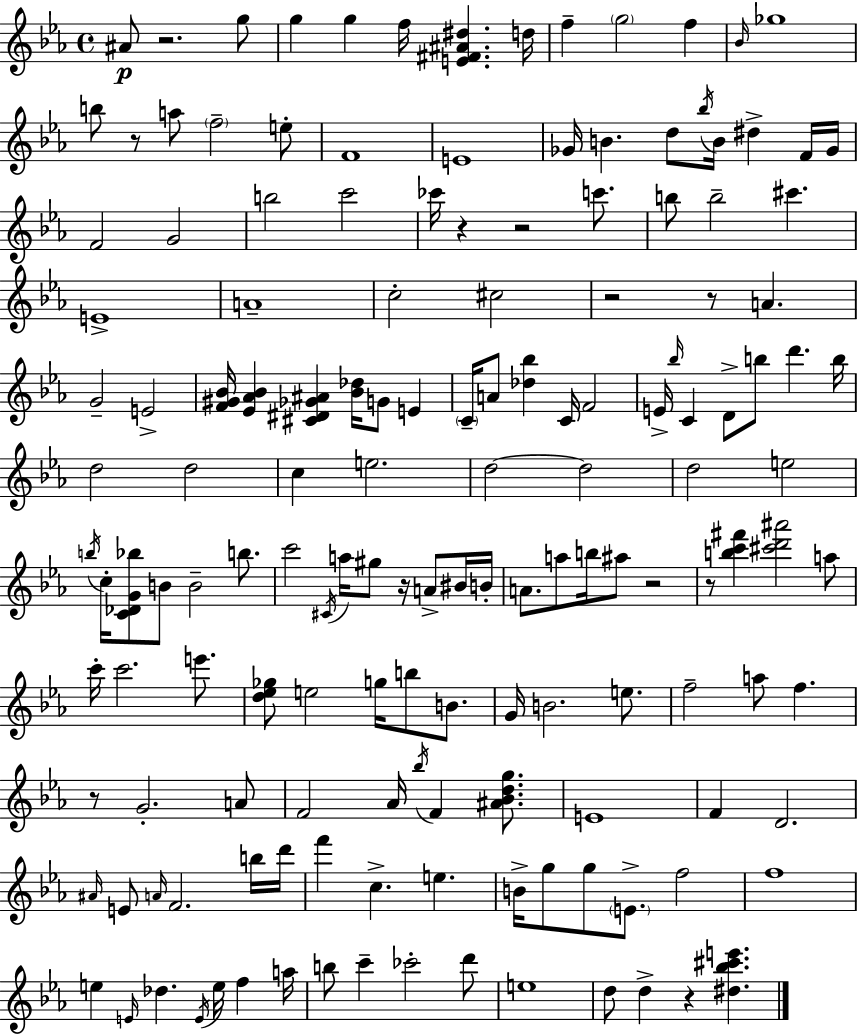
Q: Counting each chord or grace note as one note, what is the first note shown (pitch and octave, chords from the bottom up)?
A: A#4